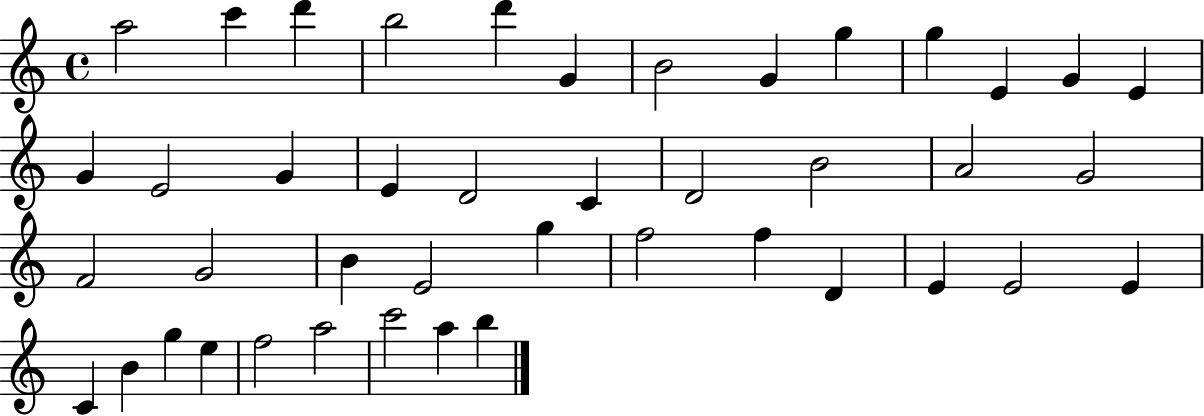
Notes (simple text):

A5/h C6/q D6/q B5/h D6/q G4/q B4/h G4/q G5/q G5/q E4/q G4/q E4/q G4/q E4/h G4/q E4/q D4/h C4/q D4/h B4/h A4/h G4/h F4/h G4/h B4/q E4/h G5/q F5/h F5/q D4/q E4/q E4/h E4/q C4/q B4/q G5/q E5/q F5/h A5/h C6/h A5/q B5/q